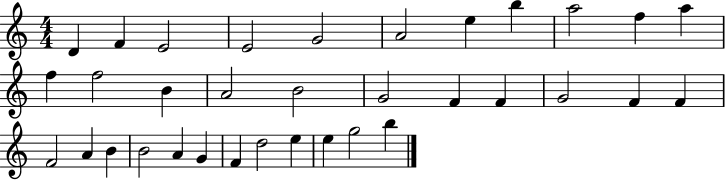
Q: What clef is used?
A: treble